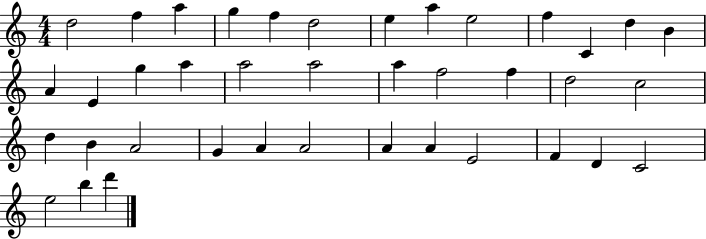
{
  \clef treble
  \numericTimeSignature
  \time 4/4
  \key c \major
  d''2 f''4 a''4 | g''4 f''4 d''2 | e''4 a''4 e''2 | f''4 c'4 d''4 b'4 | \break a'4 e'4 g''4 a''4 | a''2 a''2 | a''4 f''2 f''4 | d''2 c''2 | \break d''4 b'4 a'2 | g'4 a'4 a'2 | a'4 a'4 e'2 | f'4 d'4 c'2 | \break e''2 b''4 d'''4 | \bar "|."
}